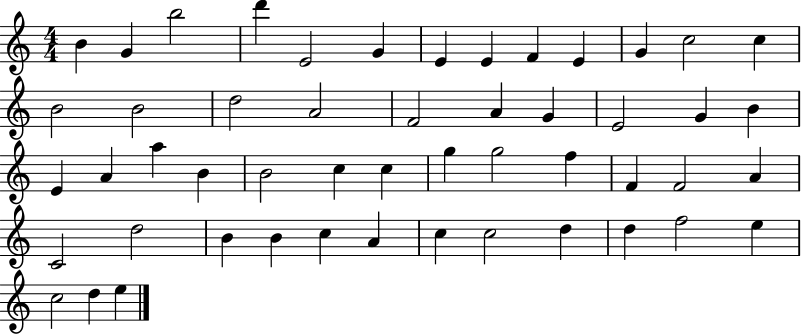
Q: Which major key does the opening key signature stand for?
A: C major